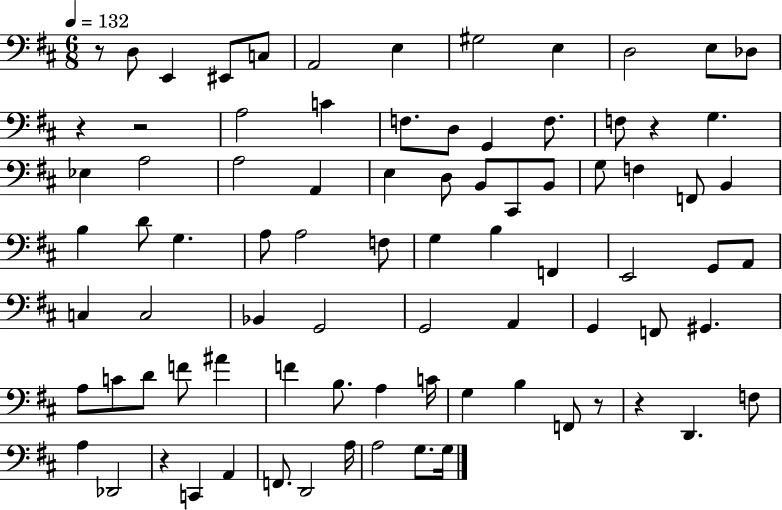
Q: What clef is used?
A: bass